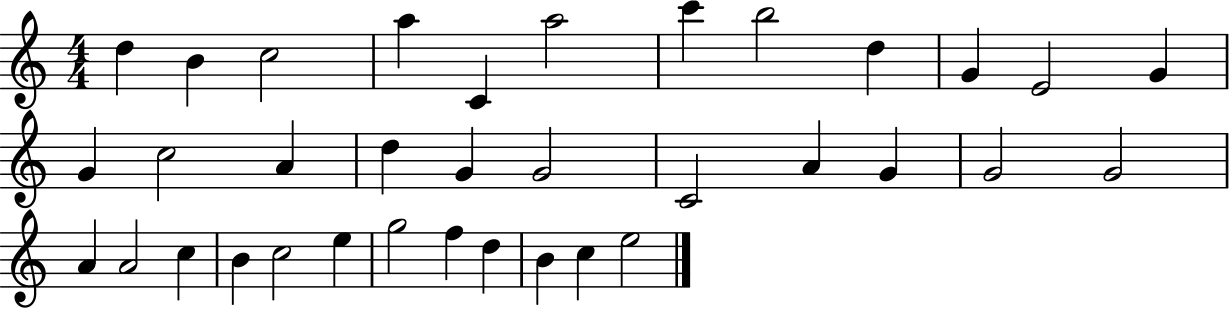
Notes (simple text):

D5/q B4/q C5/h A5/q C4/q A5/h C6/q B5/h D5/q G4/q E4/h G4/q G4/q C5/h A4/q D5/q G4/q G4/h C4/h A4/q G4/q G4/h G4/h A4/q A4/h C5/q B4/q C5/h E5/q G5/h F5/q D5/q B4/q C5/q E5/h